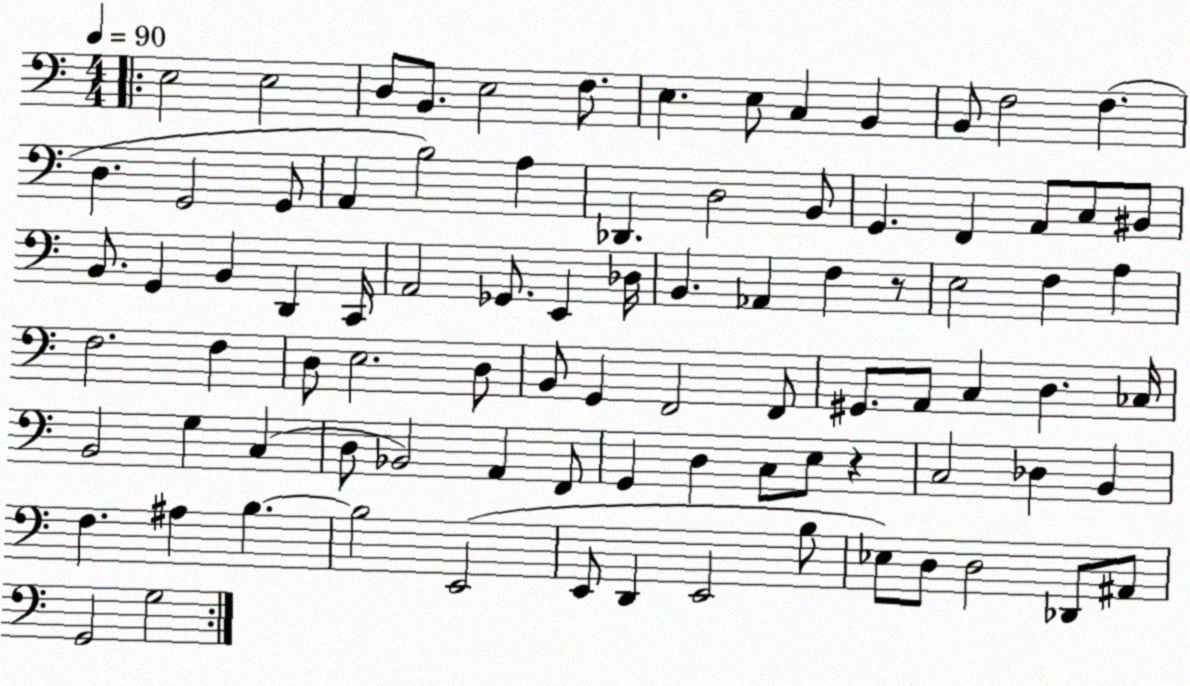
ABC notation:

X:1
T:
M:4/4
L:1/8
Q:1/4=90
K:C clef=bass
|: E,4 E,4 | D, B,,3/2 E,4 F,3/2 | E,3 E, C,2 B,,2 | B,, F,4 (F,3 |
D,3 G,,4 G,, | A,,2 B,4) A,2 | _D,,3 =D,4 B,, | G,,3 F,,2 A,, C, ^B,, |
B,,3/2 G,,2 B,,2 D,,2 C,,/2 | A,,4 _G,,3/2 E,,2 _D,/2 | B,,3 _A,,2 F,2 z | E,4 F,2 A,2 |
F,6 F,2 | D, E,6 D, | B,, G,,2 F,,4 F,, | ^G,,3/2 A,, C,2 D,3 _C,/2 |
B,,4 G,2 (C,2 | D, _B,,4) A,,2 F,, | G,,2 D,2 C, E, z2 | C,4 _D,2 B,,2 |
F,3 ^A,2 B,3- | B,4 (E,,4 | E,, D,,2 E,,4 B, | _E,) D, D,4 _D,, ^A,, |
G,,4 G,4 :|